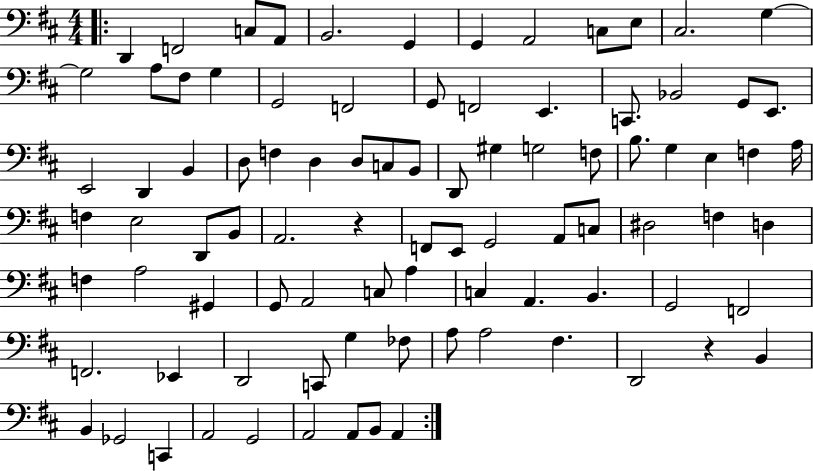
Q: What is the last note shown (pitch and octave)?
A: A2